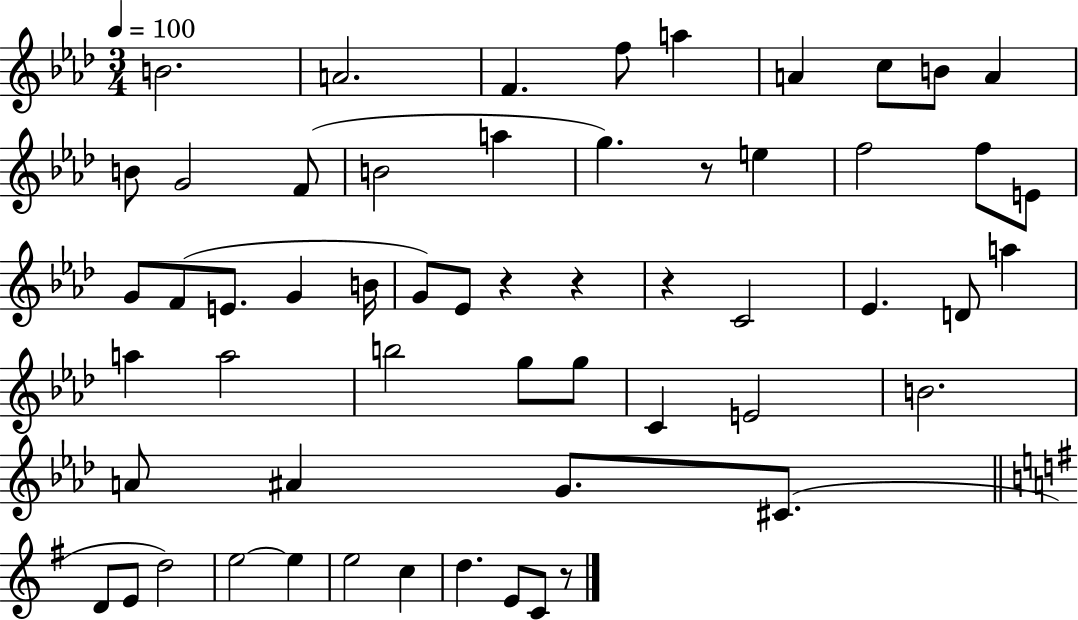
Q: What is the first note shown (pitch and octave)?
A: B4